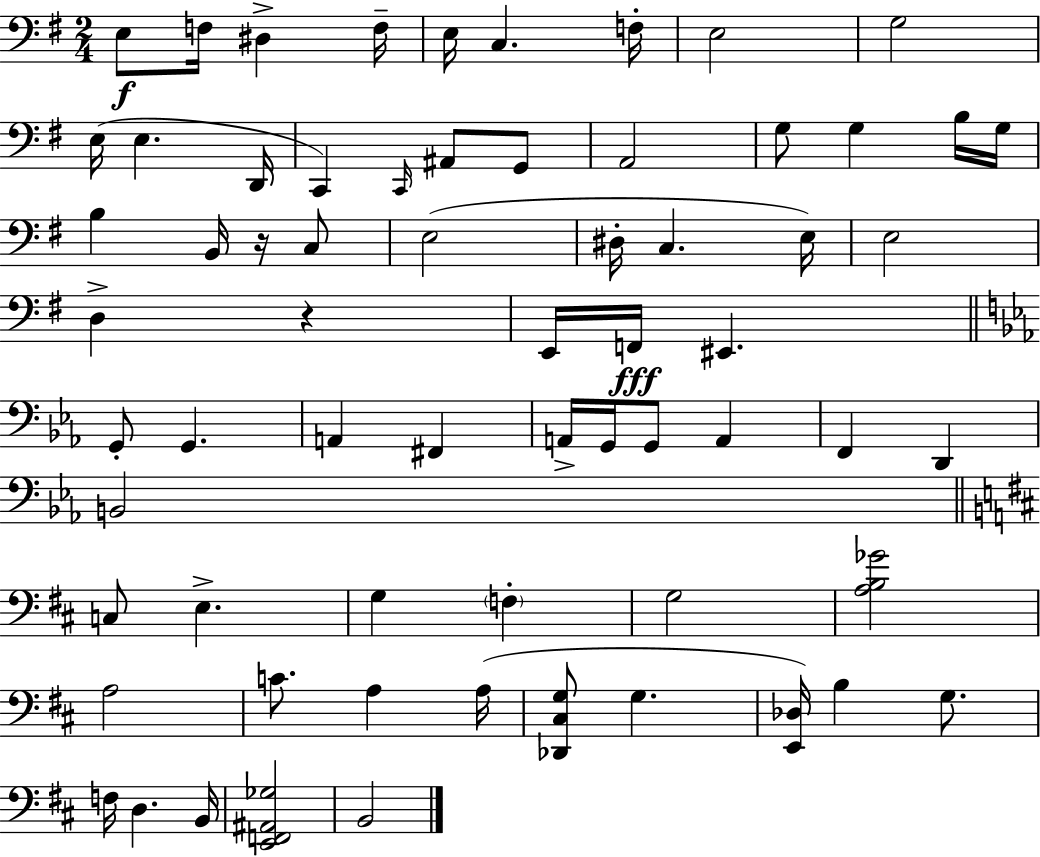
E3/e F3/s D#3/q F3/s E3/s C3/q. F3/s E3/h G3/h E3/s E3/q. D2/s C2/q {C2/s} A#2/e G2/e A2/h G3/e G3/q B3/s G3/s B3/q B2/s R/s C3/e E3/h D#3/s C3/q. E3/s E3/h D3/q R/q E2/s F2/s E#2/q. G2/e G2/q. A2/q F#2/q A2/s G2/s G2/e A2/q F2/q D2/q B2/h C3/e E3/q. G3/q F3/q G3/h [A3,B3,Gb4]/h A3/h C4/e. A3/q A3/s [Db2,C#3,G3]/e G3/q. [E2,Db3]/s B3/q G3/e. F3/s D3/q. B2/s [E2,F2,A#2,Gb3]/h B2/h